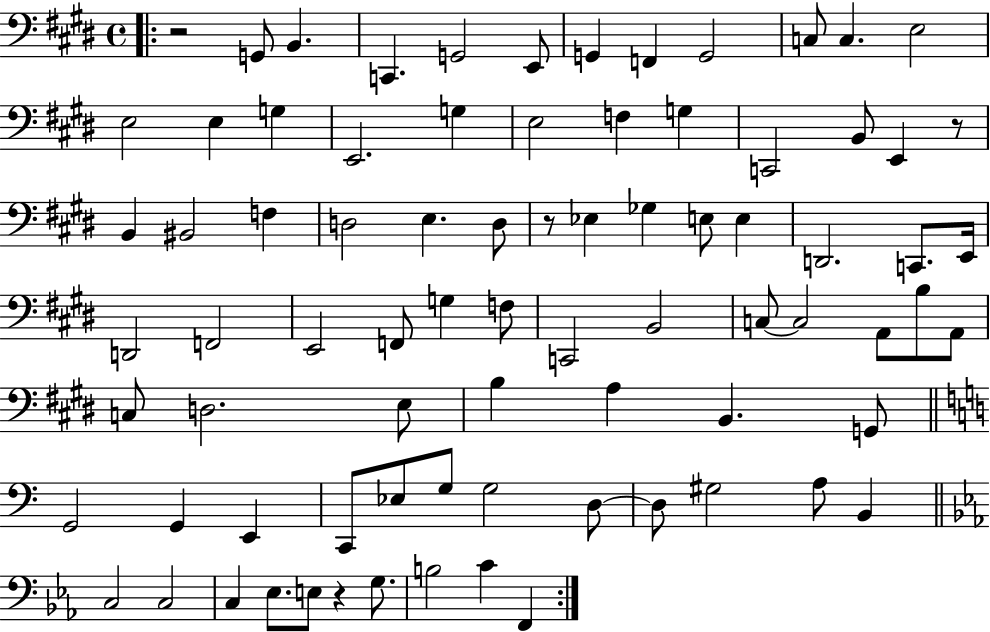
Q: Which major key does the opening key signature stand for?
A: E major